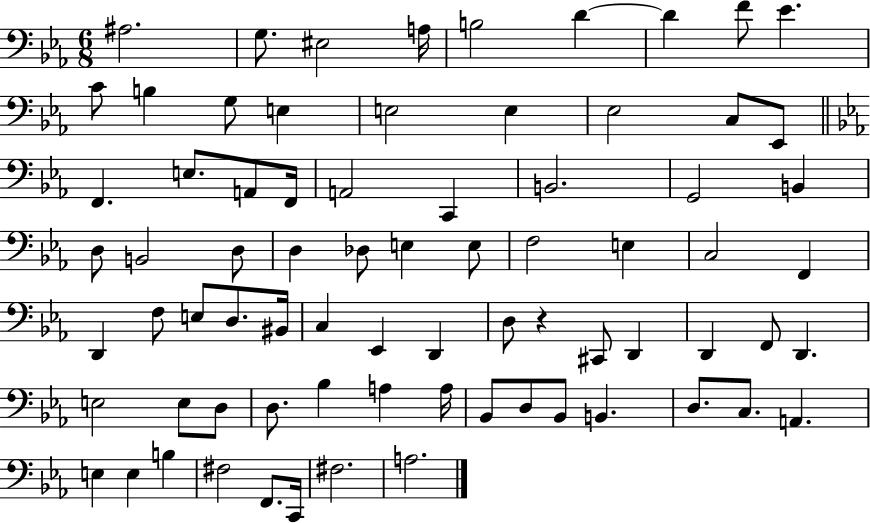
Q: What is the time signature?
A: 6/8